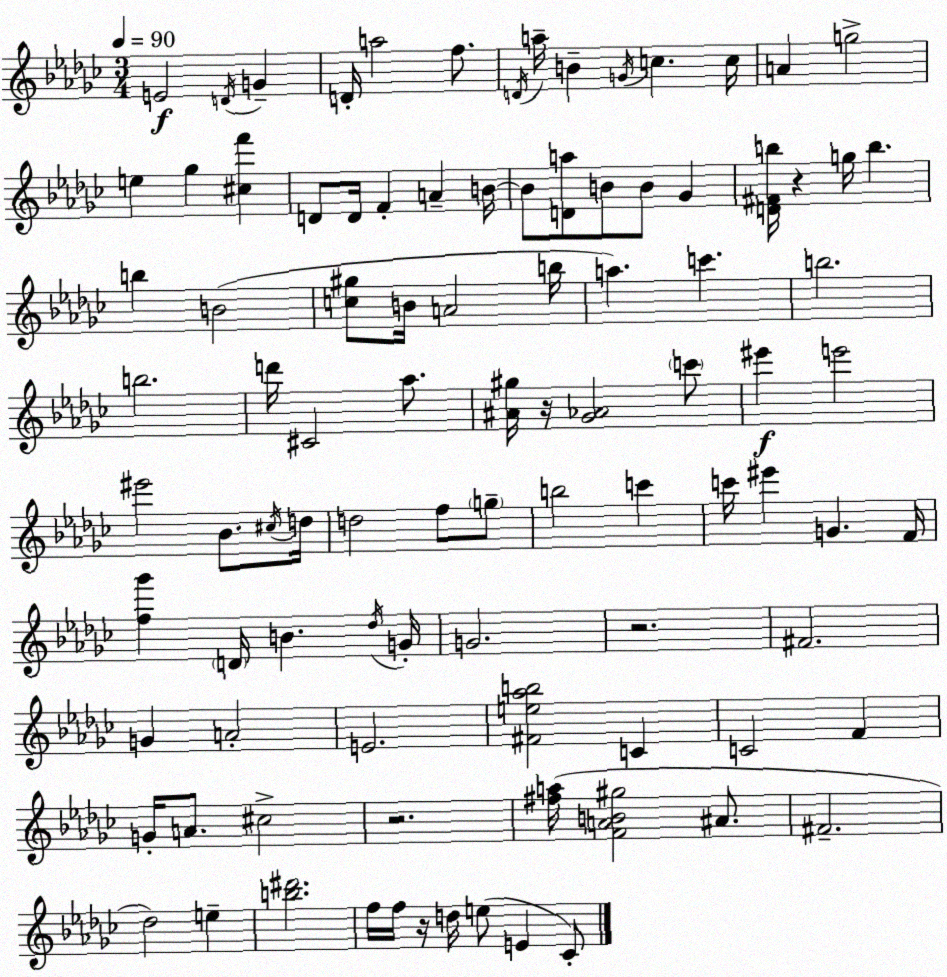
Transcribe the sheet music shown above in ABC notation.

X:1
T:
M:3/4
L:1/8
Q:1/4=90
K:Ebm
!f!=E4 {/=D/2} !tenuto!=G2 | .=D/2 =a4 f3/2 | {/=D/2} !tenuto!=a/2 !tenuto!=B2 {/=G/2} =c3 =c/2 | =A2 !accent!=g4 |
=e2 g2 [^cf']2 | =D =D/2 .F2 !tenuto!=A2 =B/2- | =B [=D=a] =B =B G2 | [=D^F=b]/2 z2 =g/2 =b3 |
=b2 (=B4 | [=c^g] =B/2 =A4 =b/2 | =a3) =c'3 | =b6 |
=b6 | =d'/2 ^C4 a3/2 | [^A^g]/2 z/2 [_G_A]4 =c' | !f!^e'2 =e'4 |
^e'4 B3/2 {/^c/2} =d/2 | =d4 f !tenuto!=g | =b4 =c'2 | =c'/2 ^e'2 =G3 F/2 |
[fg']2 =D/2 =B3 {/_d/2} .=G/2 | =G6 | z6 | ^F6 |
=G2 .=A4 | =E6 | [^F=ea=b]4 =C2 | =C4 F2 |
.=G/2 =A3/2 !accent!^c4 | z6 | ([^f=a]/2 [=F=A=B^g]4 ^A3/2 | !tenuto!^F6 |
d4) !tenuto!=e2 | [=b^d']6 | f/2 f/2 z/2 =d/2 (=e =E2 .C) |]